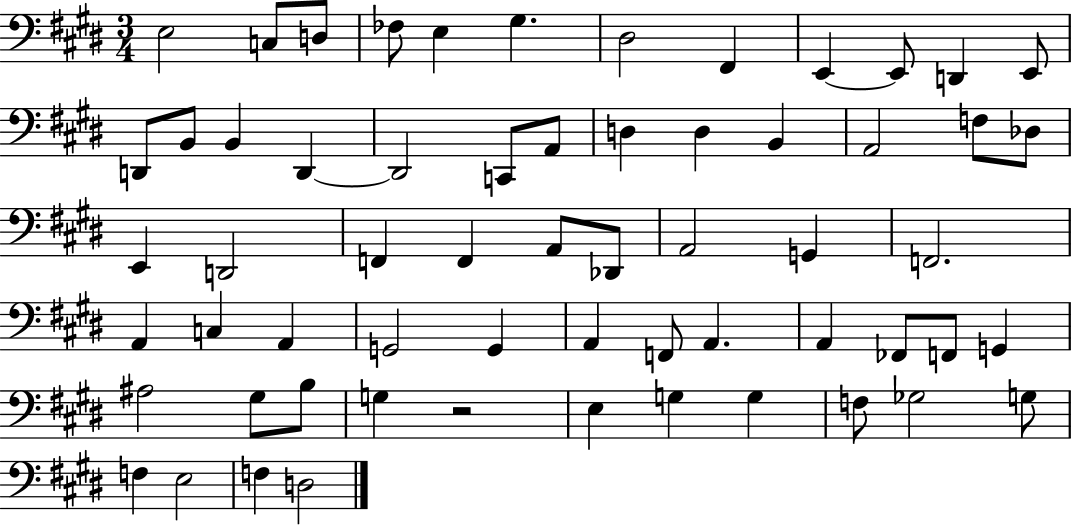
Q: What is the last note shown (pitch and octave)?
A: D3